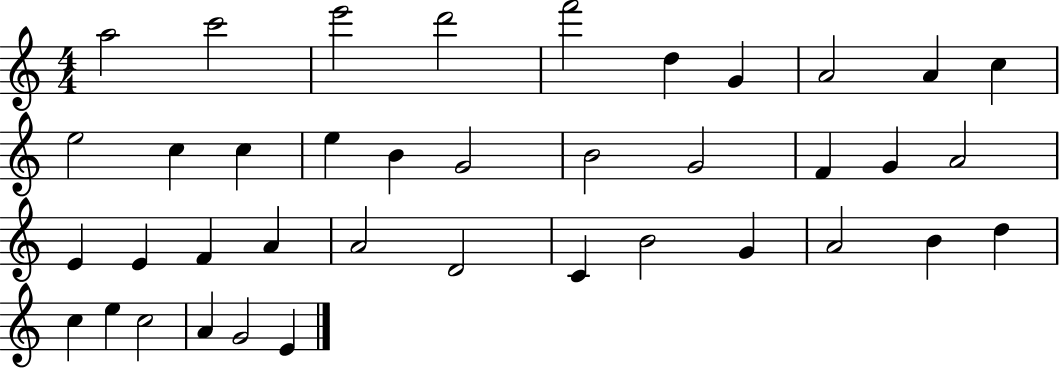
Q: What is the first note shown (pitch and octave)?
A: A5